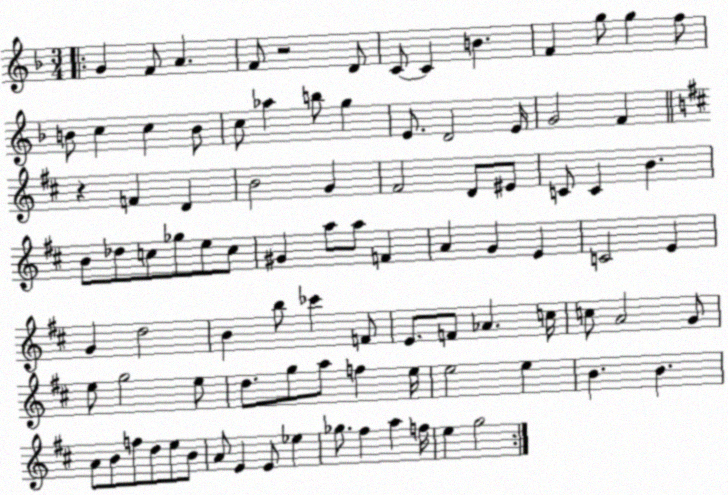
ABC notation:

X:1
T:
M:3/4
L:1/8
K:F
|: G2 F A3 | F z4 D | C- C2 =B3 | F2 g g2 f |
=B c2 c2 =B | c _a2 =b g2 | E3/2 D4 E/2 | G4 F2 ||
K:D
z2 =F2 D2 | B4 G2 | F4 D ^E | =C =C2 B3 |
B _d =c _g e =c | ^G2 a a =F2 | A2 G2 E2 | =C4 E2 |
G2 d4 | B2 b _c'2 =F | E3/2 =F _A3 =c/2 | =c A4 G |
e g4 e | d3/2 g a =f2 e/2 | e4 e2 | B3 B3 |
A B =f d e B | A E2 E _e2 | _g3/2 f2 a2 =f/2 | e2 g4 :|